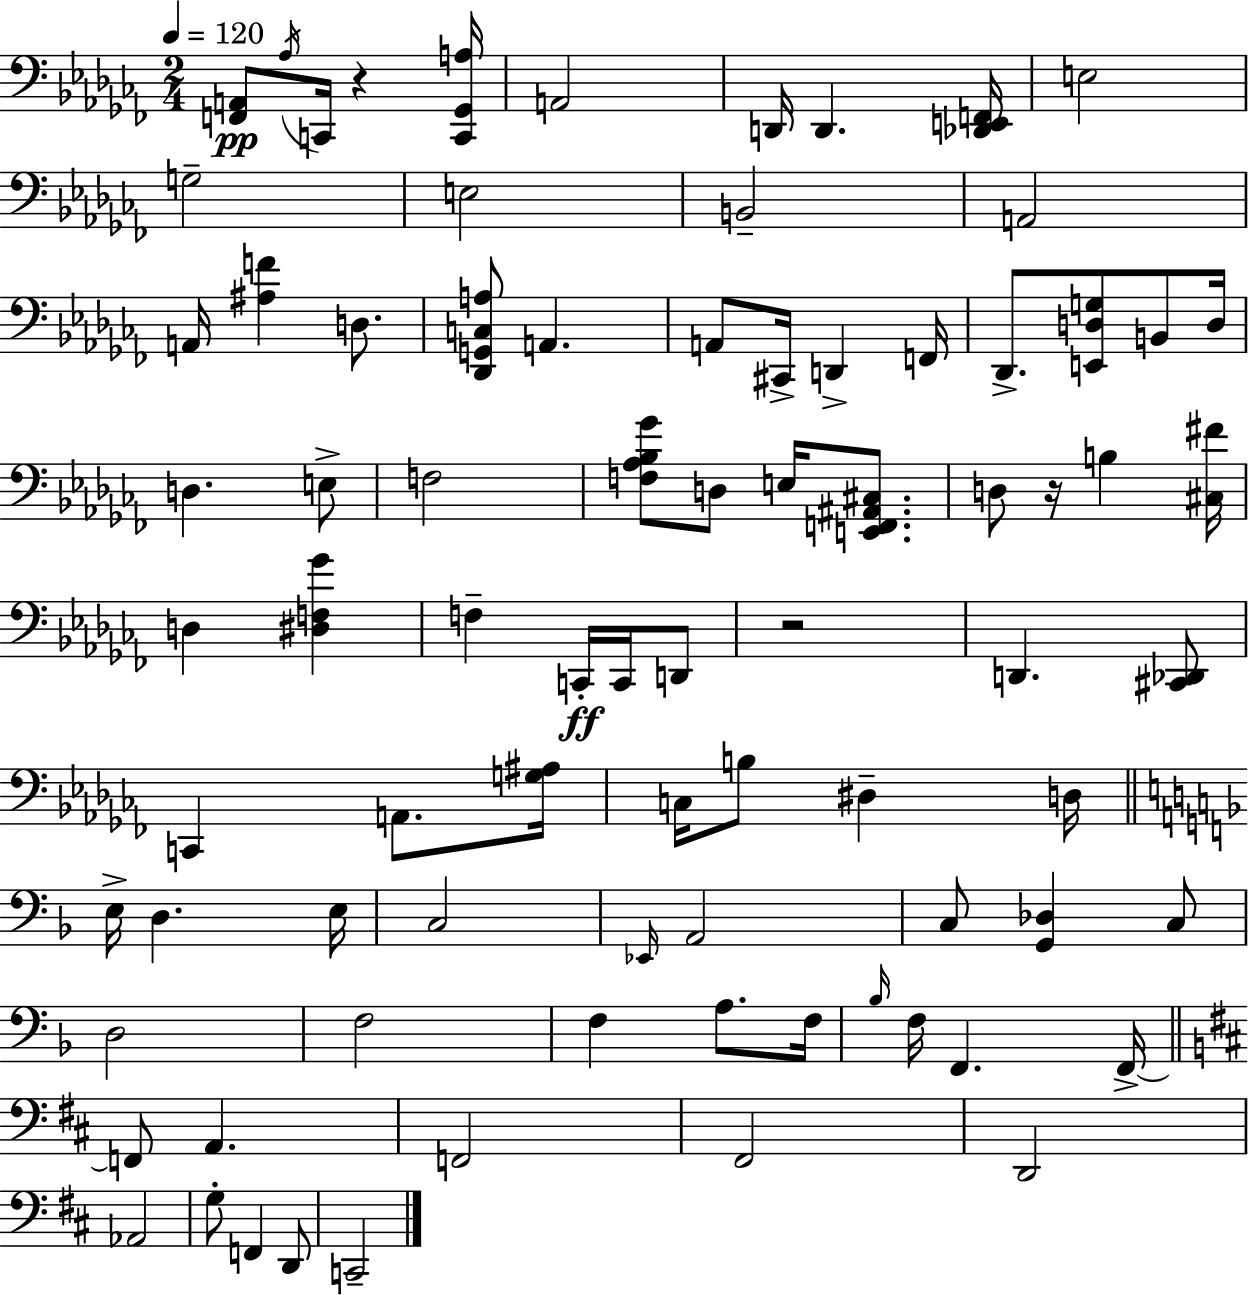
X:1
T:
M:2/4
L:1/8
Q:1/4=120
K:Abm clef=bass
!pp![=F,,=A,,] {/_A,/2} =C,,/2 z2 [=C,,G,,=A,]/2 | =A,,4 | =D,,/2 =D,,3 [_D,,=E,,=F,,]/2 | =E,4 |
!tenuto!=G,4 | =E,4 | !tenuto!=B,,4 | =A,,4 |
=A,,/2 [^A,=F]2 =D,3/2 | [D,,=G,,=C,=A,] =A,,3 | =A,, !accent!^C,,/2 !accent!=D,,2 =F,,/2 | !accent!D,,3/2 [=E,,=D,=G,] =B,, =D,/2 |
=D,3 !accent!=E, | =F,4 | [=F,A,B,G] =D, =E,/2 [=E,,=F,,^A,,^C,]3/2 | =D, z/2 =B,2 [^C,^F]/2 |
=D,2 [^D,=F,G]2 | !tenuto!=F,2 !ff!.=C,,/2 =C,,/2 =D,, | z4 | =D,,3 [^C,,_D,,] |
=C,,2 =A,,3/2 [=G,^A,]/2 | =C,/2 =B, !tenuto!^D,2 =D,/2 ||
K:F clef=bass
!accent!E,/2 D,3 E,/2 | C,4 | {_E,,/2} A,,4 | C, [G,,_D,]2 C, |
D,4 | F,4 | F,2 A,3/2 F,/2 | {B,/2} F,/2 F,,3 !accent!F,,/2- ||
K:Bm clef=bass
=F,, A,,3 | =F,,4 | F,,4 | D,,4 |
_A,,4 | .G, =F,,2 D,, | !tenuto!=C,,4 |]